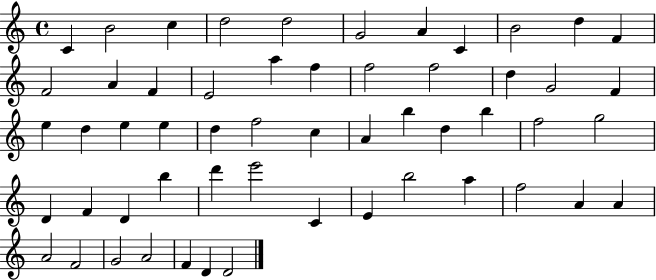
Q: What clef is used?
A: treble